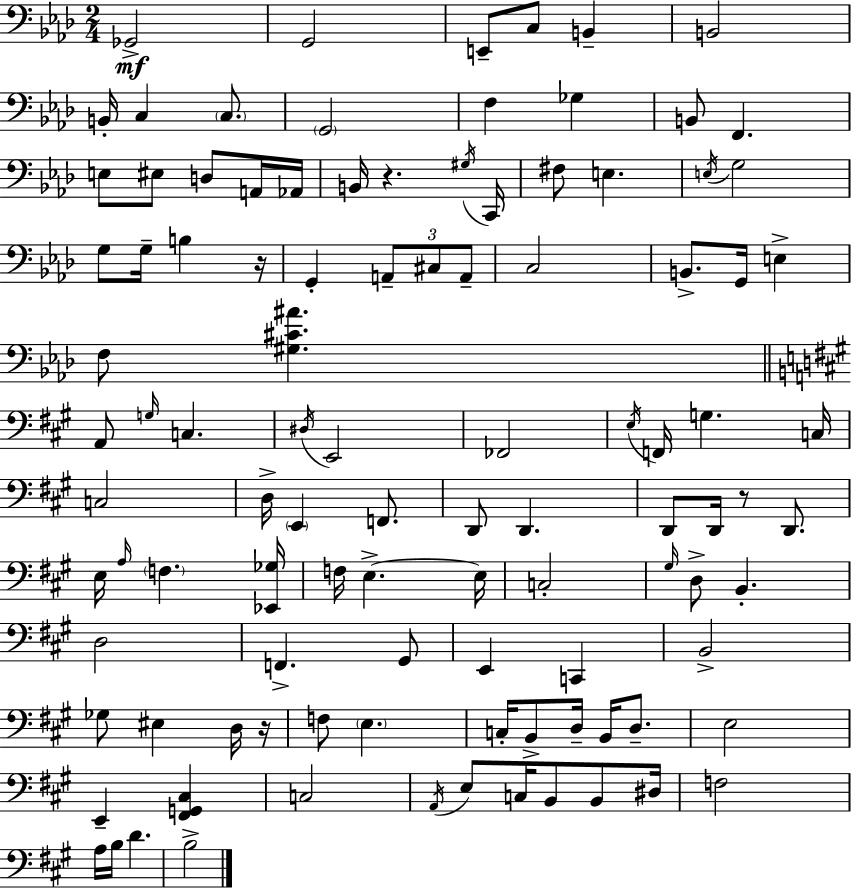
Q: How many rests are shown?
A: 4